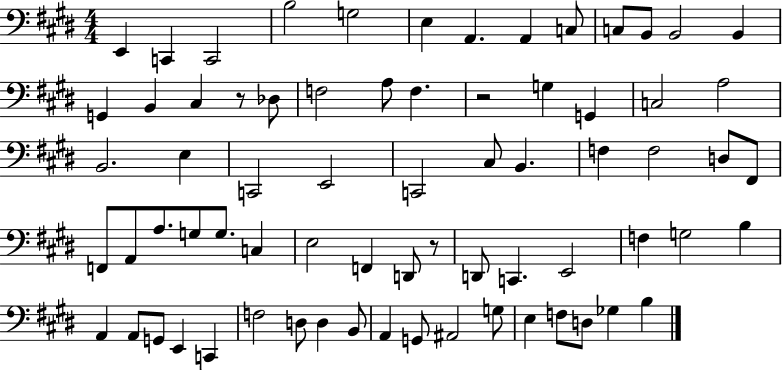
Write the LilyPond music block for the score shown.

{
  \clef bass
  \numericTimeSignature
  \time 4/4
  \key e \major
  e,4 c,4 c,2 | b2 g2 | e4 a,4. a,4 c8 | c8 b,8 b,2 b,4 | \break g,4 b,4 cis4 r8 des8 | f2 a8 f4. | r2 g4 g,4 | c2 a2 | \break b,2. e4 | c,2 e,2 | c,2 cis8 b,4. | f4 f2 d8 fis,8 | \break f,8 a,8 a8. g8 g8. c4 | e2 f,4 d,8 r8 | d,8 c,4. e,2 | f4 g2 b4 | \break a,4 a,8 g,8 e,4 c,4 | f2 d8 d4 b,8 | a,4 g,8 ais,2 g8 | e4 f8 d8 ges4 b4 | \break \bar "|."
}